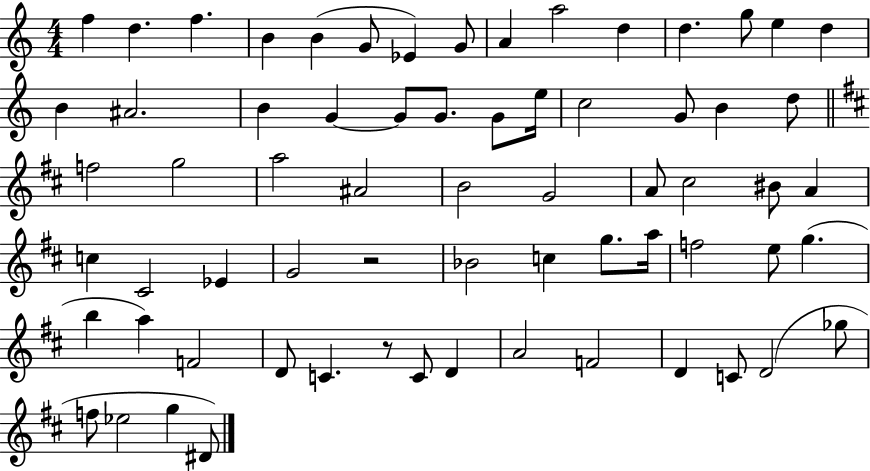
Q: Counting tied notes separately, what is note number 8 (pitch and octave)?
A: G4